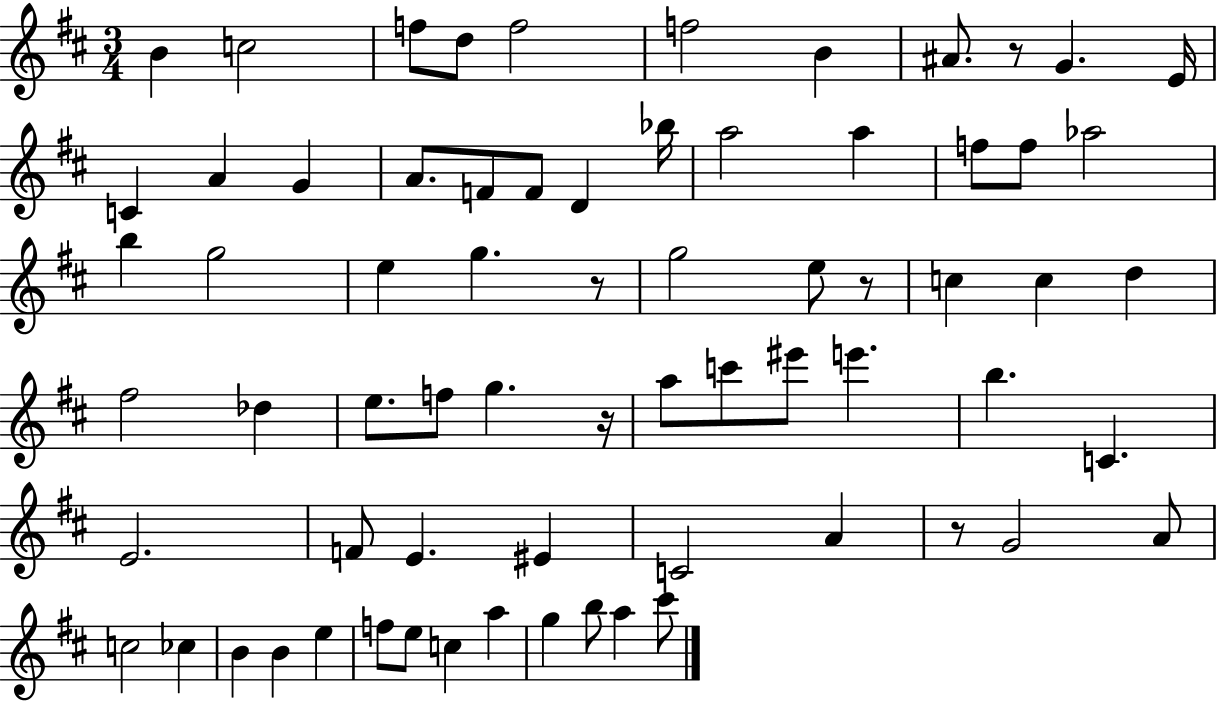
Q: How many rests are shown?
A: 5